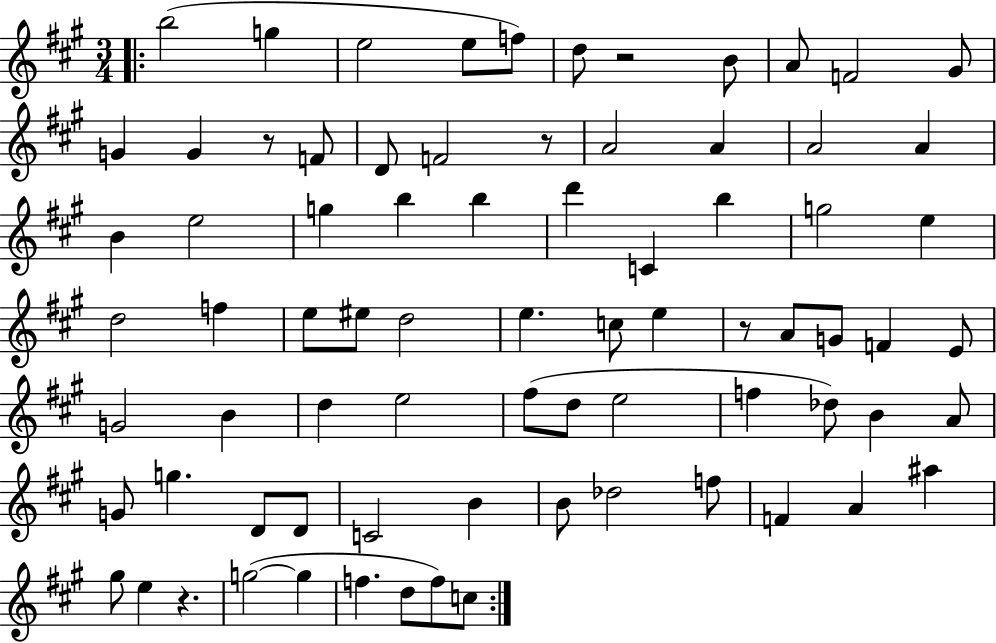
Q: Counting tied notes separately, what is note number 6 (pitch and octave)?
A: D5